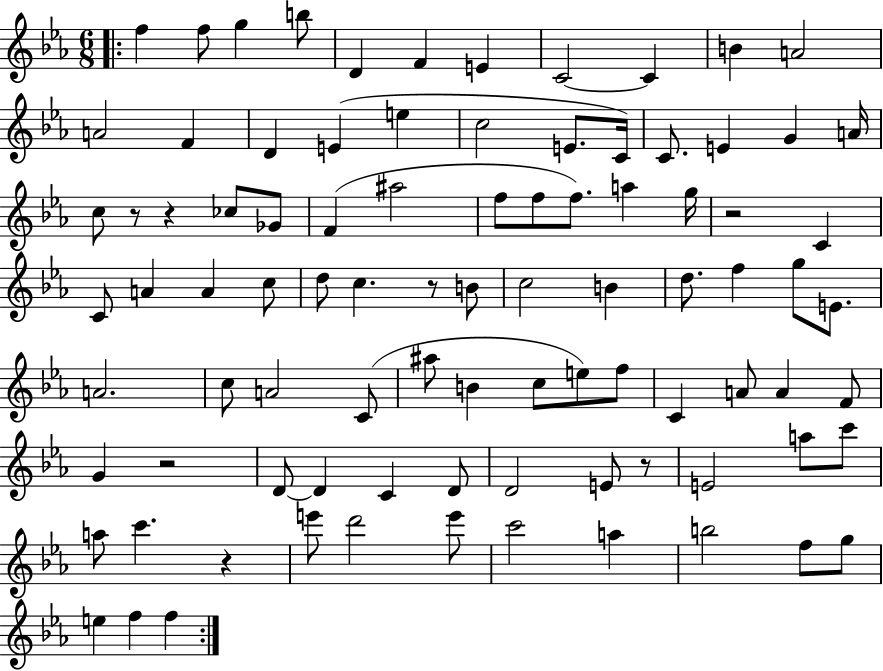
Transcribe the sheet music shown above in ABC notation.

X:1
T:
M:6/8
L:1/8
K:Eb
|: f2 f g2 =b | D2 F2 =E2 | C4- C2 | =B2 =A4 |
=A4 F2 | D2 (=E2 =e2 | c4 =E3/2 C/2) | C3/2 =E2 G2 =A/2 |
c z z2 _c _G | (F2 ^a4 | f f f3/2) =a2 g/2 | z4 C2 |
C =A2 =A2 c | d c3 z =B | c4 =B2 | d3/2 f2 g =E3/2 |
=A6 | c =A4 (C | ^a =B2 c =e) f | C2 =A =A2 F |
G2 z4 | D- D2 C2 D | D4 =E z | =E4 =a c' |
=a c'3 z2 | =e' d'4 =e' | c'4 =a2 | =b4 f g |
=e2 f2 f2 :|